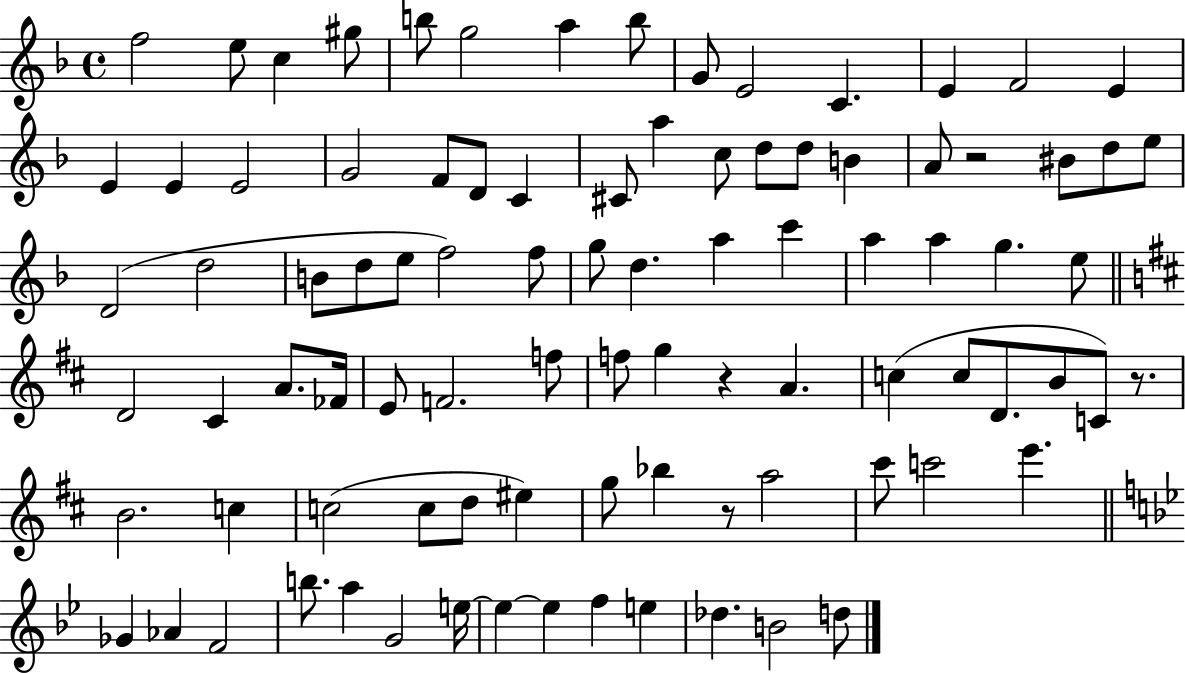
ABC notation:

X:1
T:
M:C
L:1/8
K:F
f4 e c2 ^g | =b g4 a2 =b | G E4 C3 | E2 F4 E2 |
E2 E2 E4 | G4 F D C2 | ^C a2 =c d d =B2 | A z4 ^B d e |
(D4 d4 | =B d e f4) f | g d3 a2 c'2 | a2 a2 g3 e ||
K:D
D4 C2 A3/2 _F/2 | E =F6 =f | =f g2 z2 A3 | (=c2 =c D3/2 B =C) z3/2 |
B6 =c2 | (=c4 =c d ^e2) | g _b2 z a4 | c' =c'4 e'3 ||
K:Gm
_G2 _A2 F4 | =b3/2 a2 G4 =e/2- | =e2- =e2 f2 =e2 | _d3 =B4 =d |]